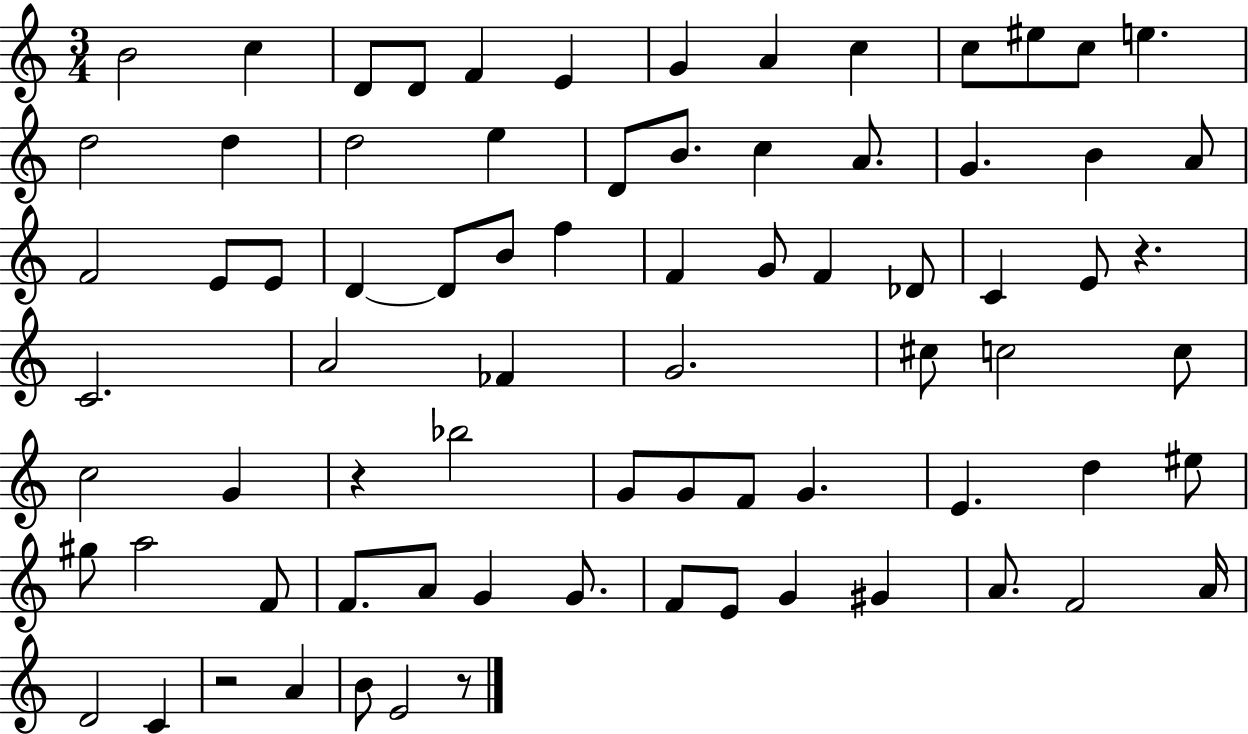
B4/h C5/q D4/e D4/e F4/q E4/q G4/q A4/q C5/q C5/e E#5/e C5/e E5/q. D5/h D5/q D5/h E5/q D4/e B4/e. C5/q A4/e. G4/q. B4/q A4/e F4/h E4/e E4/e D4/q D4/e B4/e F5/q F4/q G4/e F4/q Db4/e C4/q E4/e R/q. C4/h. A4/h Fb4/q G4/h. C#5/e C5/h C5/e C5/h G4/q R/q Bb5/h G4/e G4/e F4/e G4/q. E4/q. D5/q E#5/e G#5/e A5/h F4/e F4/e. A4/e G4/q G4/e. F4/e E4/e G4/q G#4/q A4/e. F4/h A4/s D4/h C4/q R/h A4/q B4/e E4/h R/e